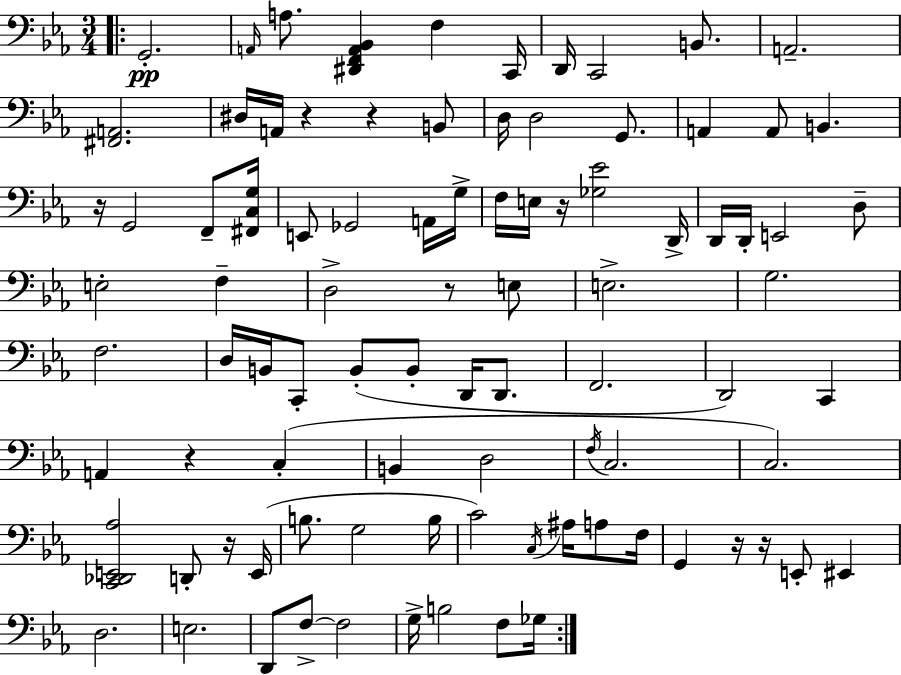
X:1
T:
M:3/4
L:1/8
K:Eb clef=bass
|: !pp!.G,,6 | {=A,,/2} =A,3/2 [^D,,F,,=A,,B,,]2 F,2 C,,/2 | D,,/2 C,,4 =B,,3/2 | !tenuto!=A,,6 |
[^F,,=A,,]6 | ^D,/2 =A,,/2 z2 z2 =B,, | D,/2 D,4 G,,3/2 | =A,,2 =A,, =B,,3 |
z/2 G,,4 !tenuto!F,, [^F,,C,G,]/2 | =E,, _G,,4 =A,,/2 !accent!=G,/2 | F,/2 =E,/2 z/2 [_G,_E]4 !accent!D,,/2 | D,,/2 .D,,/2 =E,,4 !tenuto!D, |
.=E,4 !tenuto!F,2 | !accent!D,4 z =E, | !accent!=E,6 | G,6 |
F,6 | D,/2 =B,,/2 .C,, (.=B,, .=B,, D,,/2 D,,3/2 | F,,6 | D,,4) C,,2 |
=A,,2 z2 (.C,2 | =B,,2 D,4 | {/F,/2} C,6 | C,6) |
[C,,_D,,=E,,A,]4 .=D,, z/2 (=E,,/2 | =B,3/2 G,4 =B,/2 | C4) {/C,/2} ^A,/2 =A, F,/2 | G,,2 z/2 z/2 .=E,, ^E,,2 |
D,6 | =E,6 | D,, !accent!F,- F,4 | !accent!G,/2 =B,4 F, _G,/2 :|